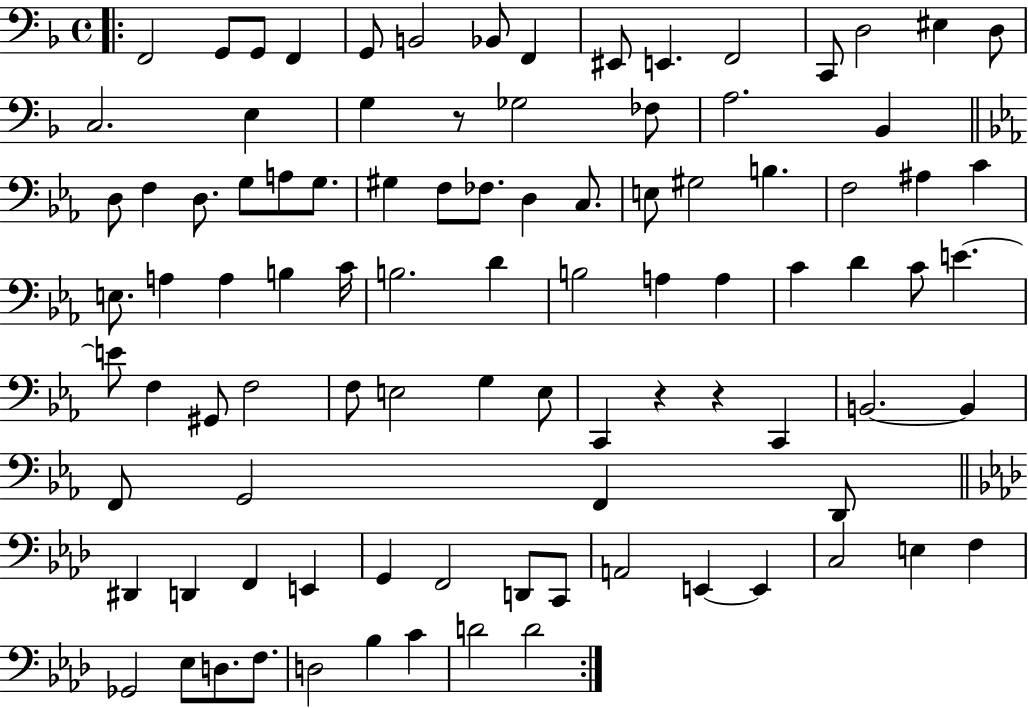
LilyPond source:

{
  \clef bass
  \time 4/4
  \defaultTimeSignature
  \key f \major
  \repeat volta 2 { \bar ".|:" f,2 g,8 g,8 f,4 | g,8 b,2 bes,8 f,4 | eis,8 e,4. f,2 | c,8 d2 eis4 d8 | \break c2. e4 | g4 r8 ges2 fes8 | a2. bes,4 | \bar "||" \break \key ees \major d8 f4 d8. g8 a8 g8. | gis4 f8 fes8. d4 c8. | e8 gis2 b4. | f2 ais4 c'4 | \break e8. a4 a4 b4 c'16 | b2. d'4 | b2 a4 a4 | c'4 d'4 c'8 e'4.~ | \break e'8 f4 gis,8 f2 | f8 e2 g4 e8 | c,4 r4 r4 c,4 | b,2.~ b,4 | \break f,8 g,2 f,4 d,8 | \bar "||" \break \key aes \major dis,4 d,4 f,4 e,4 | g,4 f,2 d,8 c,8 | a,2 e,4~ e,4 | c2 e4 f4 | \break ges,2 ees8 d8. f8. | d2 bes4 c'4 | d'2 d'2 | }
}